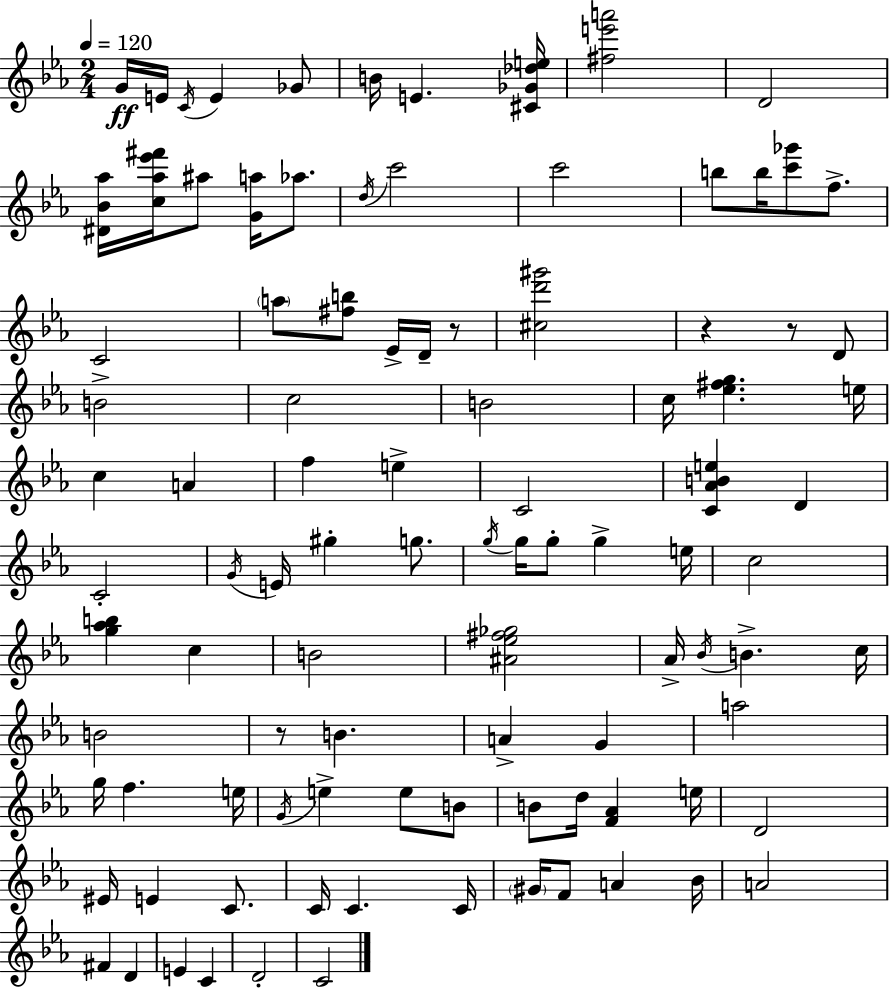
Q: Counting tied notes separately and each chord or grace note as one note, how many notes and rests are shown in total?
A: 99